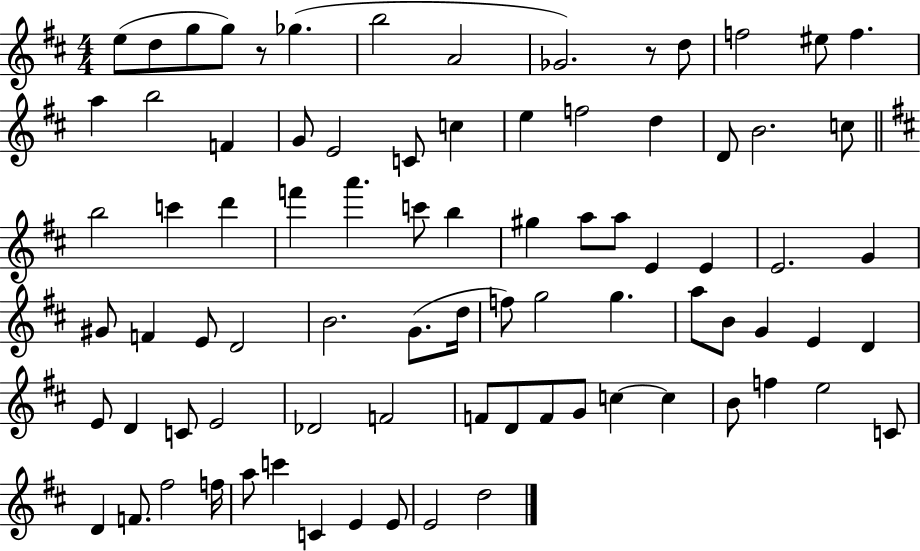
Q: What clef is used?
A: treble